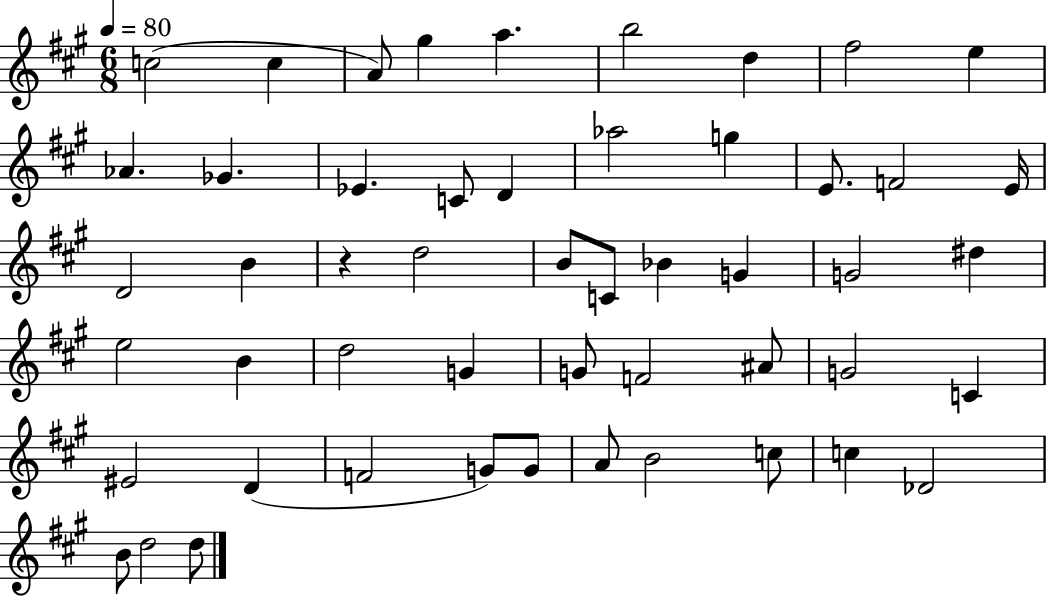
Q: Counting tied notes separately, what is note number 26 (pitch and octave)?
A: G4